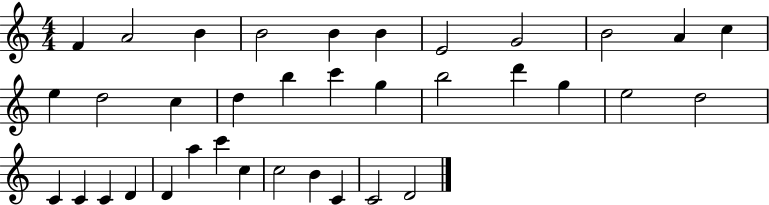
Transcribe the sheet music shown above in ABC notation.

X:1
T:
M:4/4
L:1/8
K:C
F2 A4 B2 | B4 B2 B2 | E4 G4 | B4 A2 c2 |
e2 d4 c2 | d2 b2 c'2 g2 | b4 d'2 g2 | e4 d4 |
C2 C2 C2 D2 | D2 a2 c'2 c2 | c4 B2 C2 | C4 D4 |]